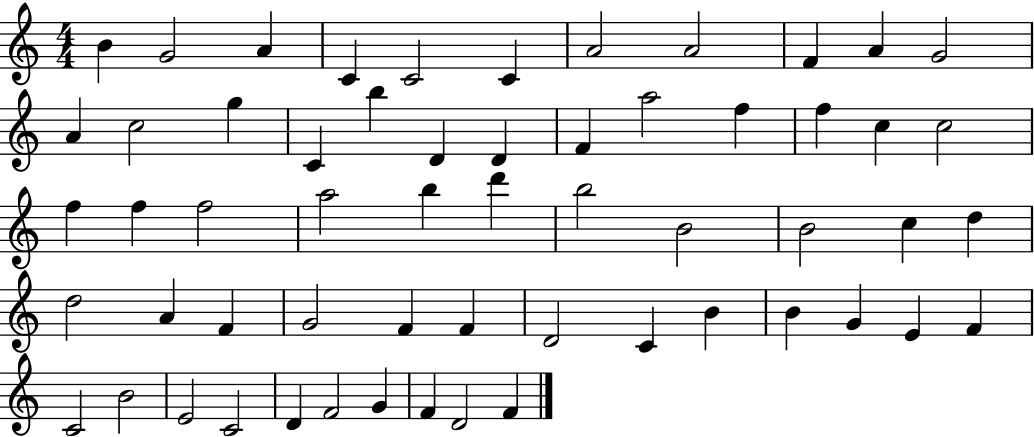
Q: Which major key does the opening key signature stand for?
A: C major